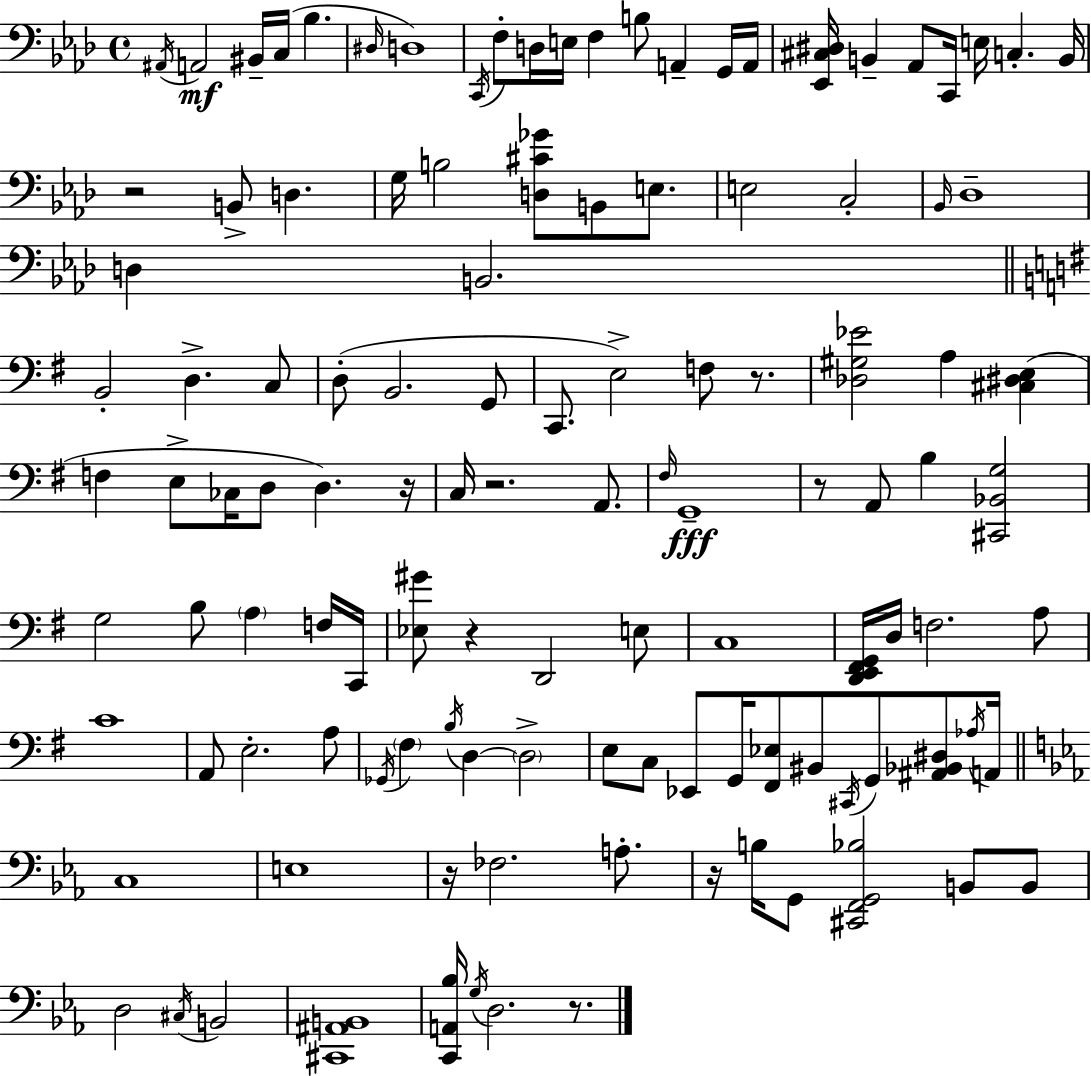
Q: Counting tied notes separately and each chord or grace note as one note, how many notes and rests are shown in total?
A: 118